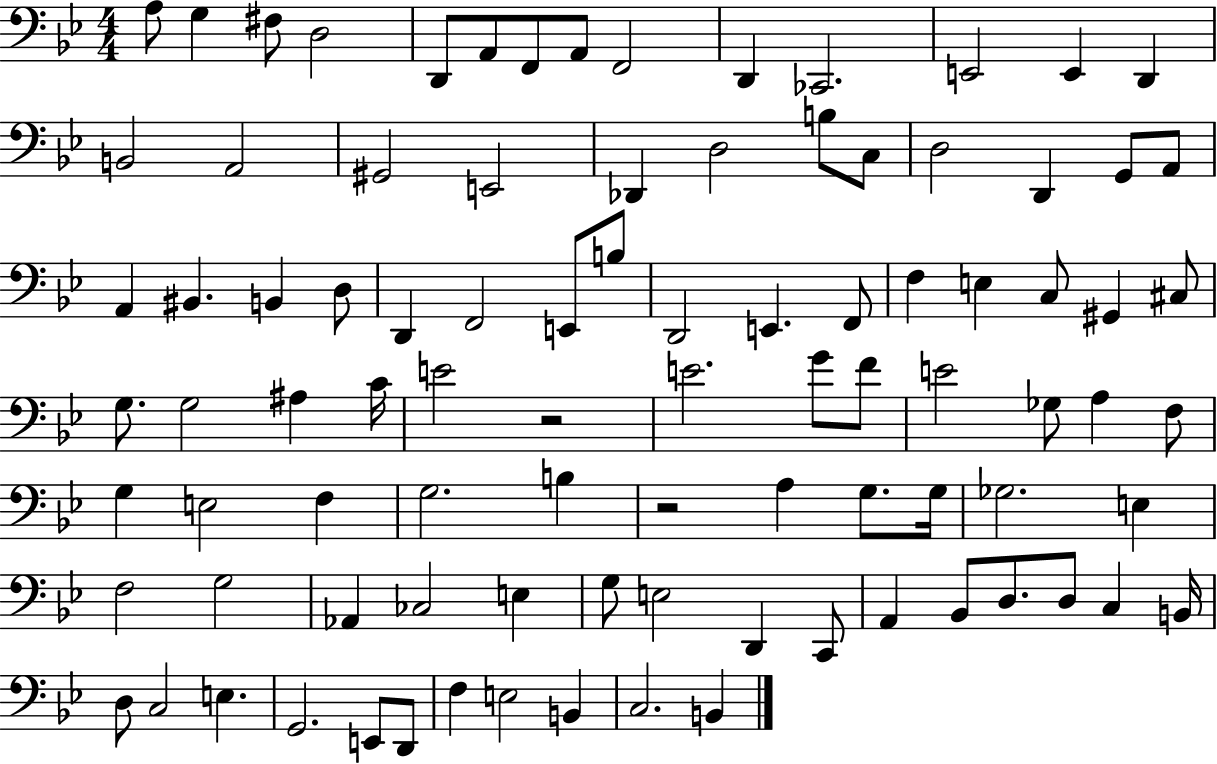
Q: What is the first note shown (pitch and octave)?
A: A3